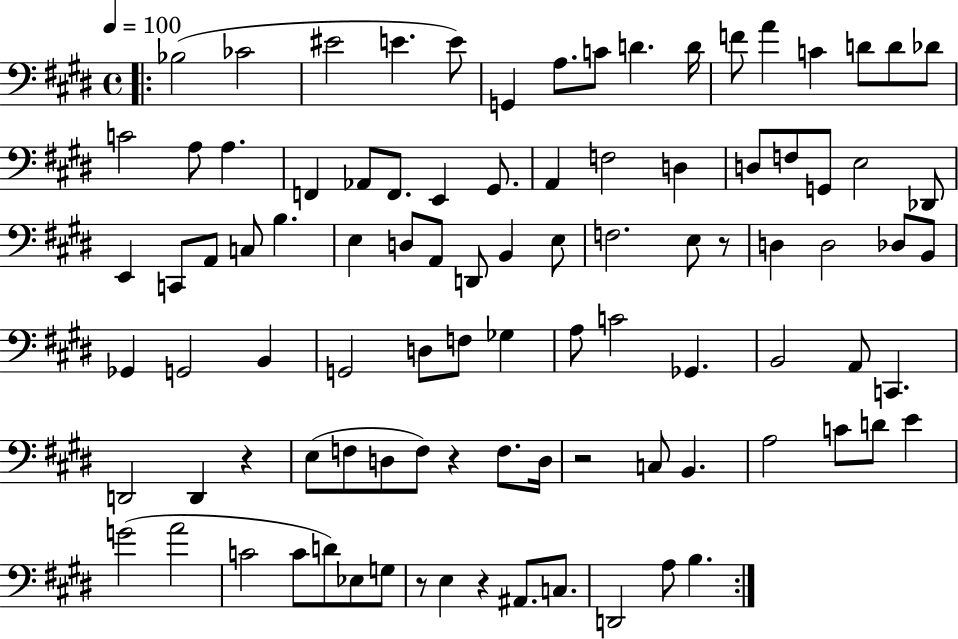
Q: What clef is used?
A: bass